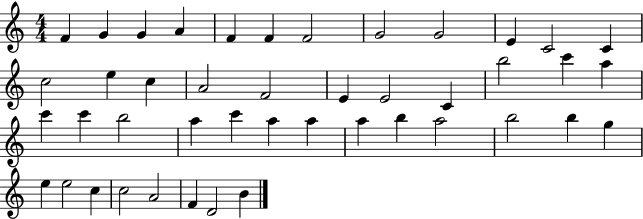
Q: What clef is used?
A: treble